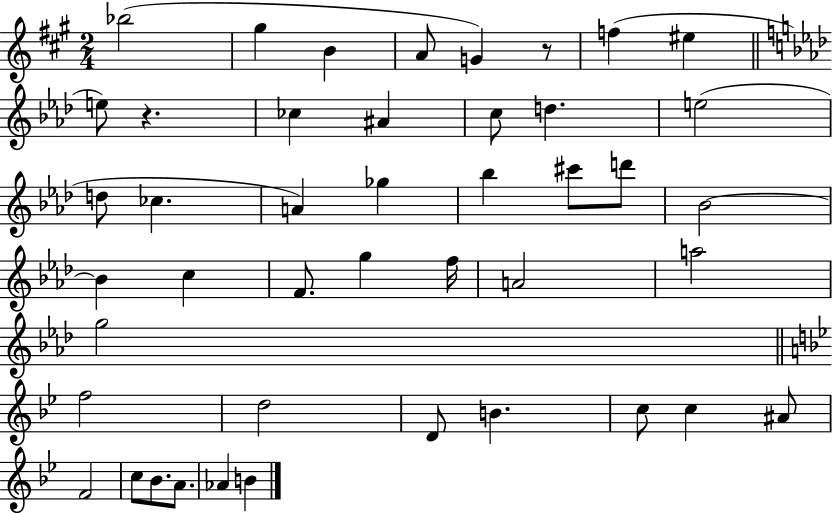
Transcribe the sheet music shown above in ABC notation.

X:1
T:
M:2/4
L:1/8
K:A
(_b4 | g2 B2 | A =G2) z | (=f2 ^e2 ||
K:Ab
=e) z3 | _c2 ^A2 | c =d3 | (=e4 |
=d _c3 | =A2) _g2 | b2 ^c' =d' | B4- |
B2 c2 | F3/2 g2 f/2 | =A4 | =a4 |
g4 ||
K:Bb
f4 | d4 | D =B3 | c c2 ^A |
F4 | c B3/2 A3/2 | _A2 =B2 |]